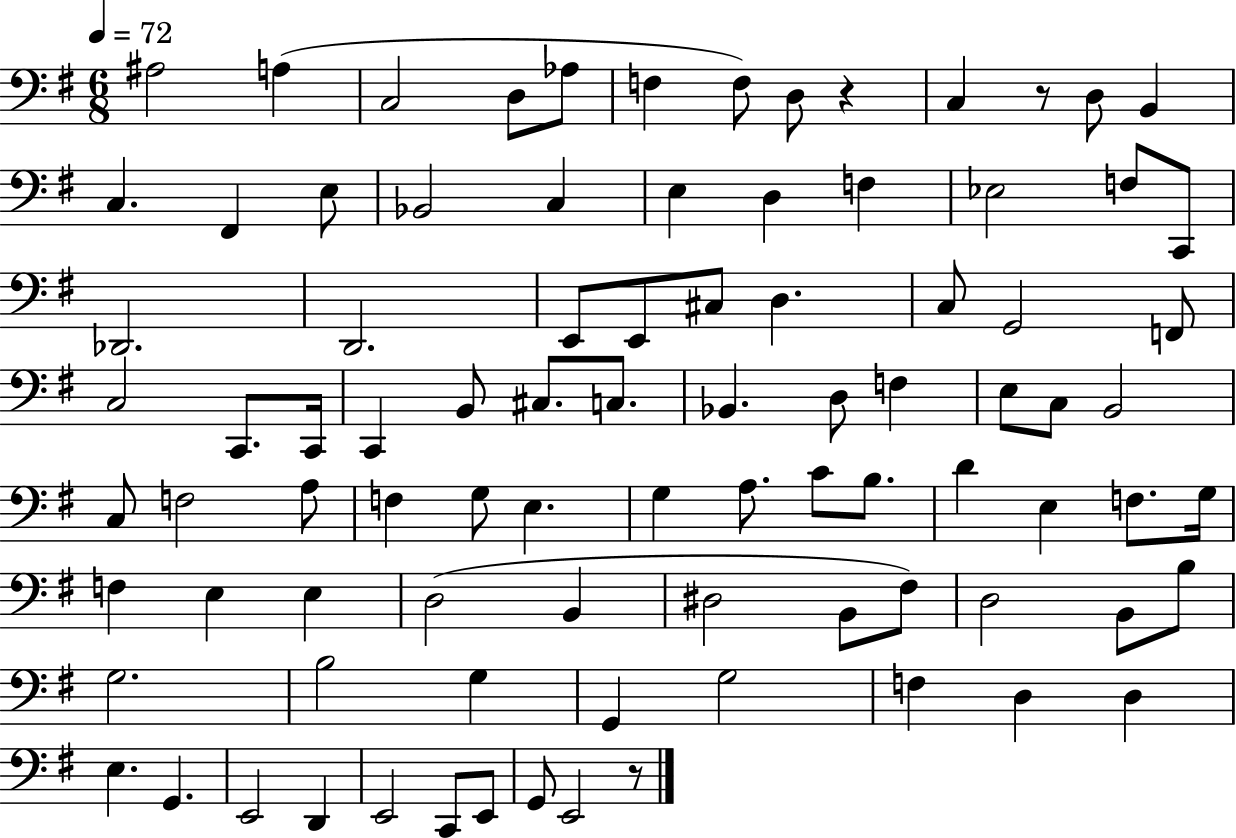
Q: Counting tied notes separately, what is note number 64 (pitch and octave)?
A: D#3